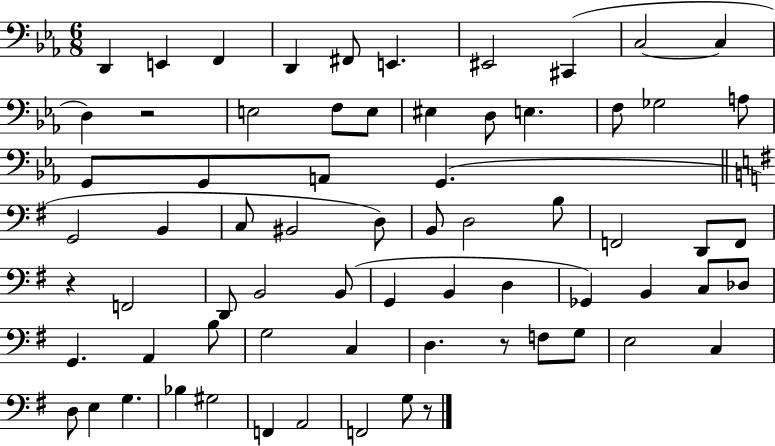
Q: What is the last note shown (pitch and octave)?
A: G3